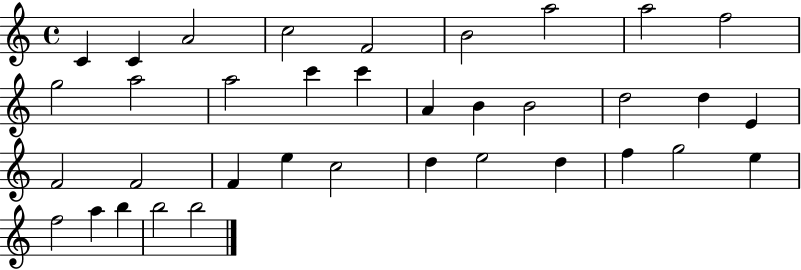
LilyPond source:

{
  \clef treble
  \time 4/4
  \defaultTimeSignature
  \key c \major
  c'4 c'4 a'2 | c''2 f'2 | b'2 a''2 | a''2 f''2 | \break g''2 a''2 | a''2 c'''4 c'''4 | a'4 b'4 b'2 | d''2 d''4 e'4 | \break f'2 f'2 | f'4 e''4 c''2 | d''4 e''2 d''4 | f''4 g''2 e''4 | \break f''2 a''4 b''4 | b''2 b''2 | \bar "|."
}